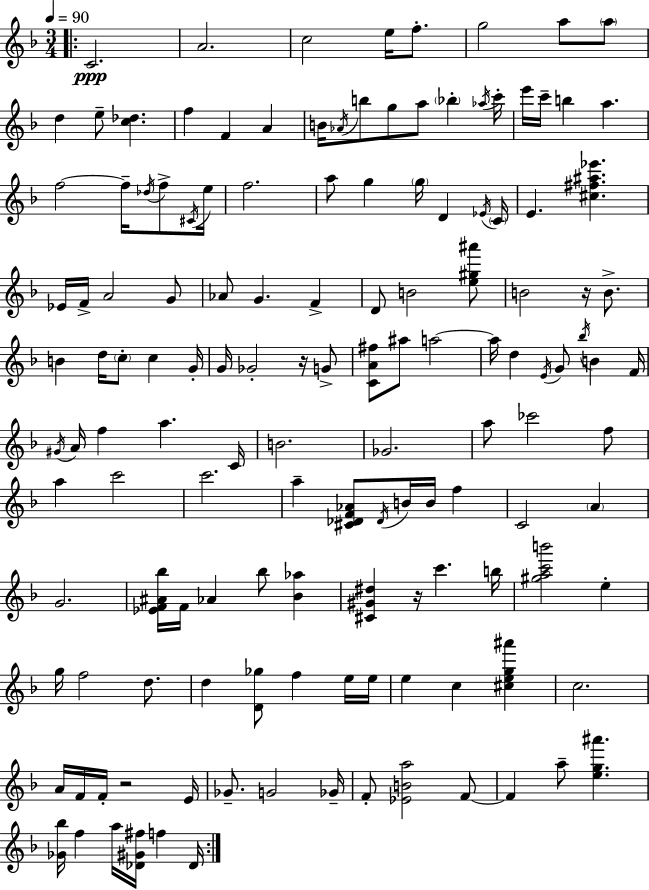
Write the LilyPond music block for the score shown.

{
  \clef treble
  \numericTimeSignature
  \time 3/4
  \key d \minor
  \tempo 4 = 90
  \repeat volta 2 { \bar ".|:" c'2.\ppp | a'2. | c''2 e''16 f''8.-. | g''2 a''8 \parenthesize a''8 | \break d''4 e''8-- <c'' des''>4. | f''4 f'4 a'4 | b'16 \acciaccatura { aes'16 } b''8 g''8 a''8 \parenthesize bes''4-. \acciaccatura { aes''16 } c'''16-. | e'''16 c'''16-- b''4 a''4. | \break f''2~ f''16-- \acciaccatura { des''16 } f''8-> \acciaccatura { cis'16 } e''16 | f''2. | a''8 g''4 \parenthesize g''16 d'4 \acciaccatura { ees'16 } \parenthesize c'16 | e'4. <cis'' fis'' ais'' ees'''>4. | \break ees'16 f'16-> a'2 g'8 | aes'8 g'4. f'4-> | d'8 b'2 <e'' gis'' ais'''>8 | b'2 r16 b'8.-> | \break b'4 d''16 \parenthesize c''8-. c''4 g'16-. | g'16 ges'2-. r16 g'8-> | <c' a' fis''>8 ais''8 a''2~ | a''16 d''4 \acciaccatura { e'16 } g'8 \acciaccatura { bes''16 } b'4 f'16 | \break \acciaccatura { gis'16 } a'16 f''4 a''4. c'16 | b'2. | ges'2. | a''8 ces'''2 f''8 | \break a''4 c'''2 | c'''2. | a''4-- <cis' des' f' aes'>8 \acciaccatura { des'16 } b'16 b'16 f''4 | c'2 \parenthesize a'4 | \break g'2. | <ees' f' ais' bes''>16 f'16 aes'4 bes''8 <bes' aes''>4 | <cis' gis' dis''>4 r16 c'''4. b''16 | <gis'' a'' c''' b'''>2 e''4-. | \break g''16 f''2 d''8. | d''4 <d' ges''>8 f''4 e''16 e''16 | e''4 c''4 <cis'' e'' g'' ais'''>4 | c''2. | \break a'16 f'16 f'16-. r2 e'16 | ges'8.-- g'2 ges'16-- | f'8-. <ees' b' a''>2 f'8~ | f'4 a''8-- <e'' g'' ais'''>4. | \break <ges' bes''>16 f''4 a''16 <des' gis' fis''>16 f''4 des'16 | }
}